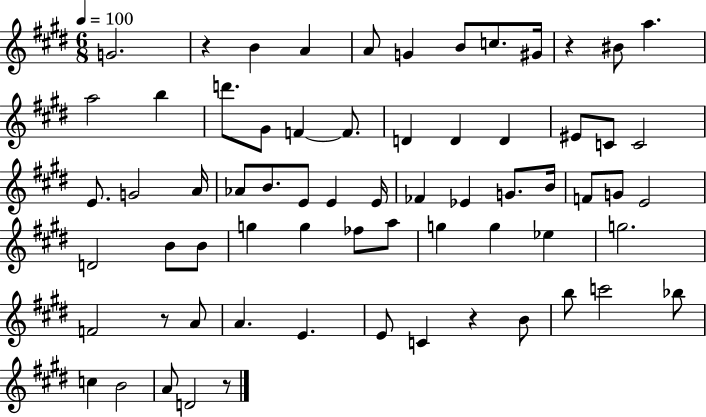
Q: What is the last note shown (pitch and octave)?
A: D4